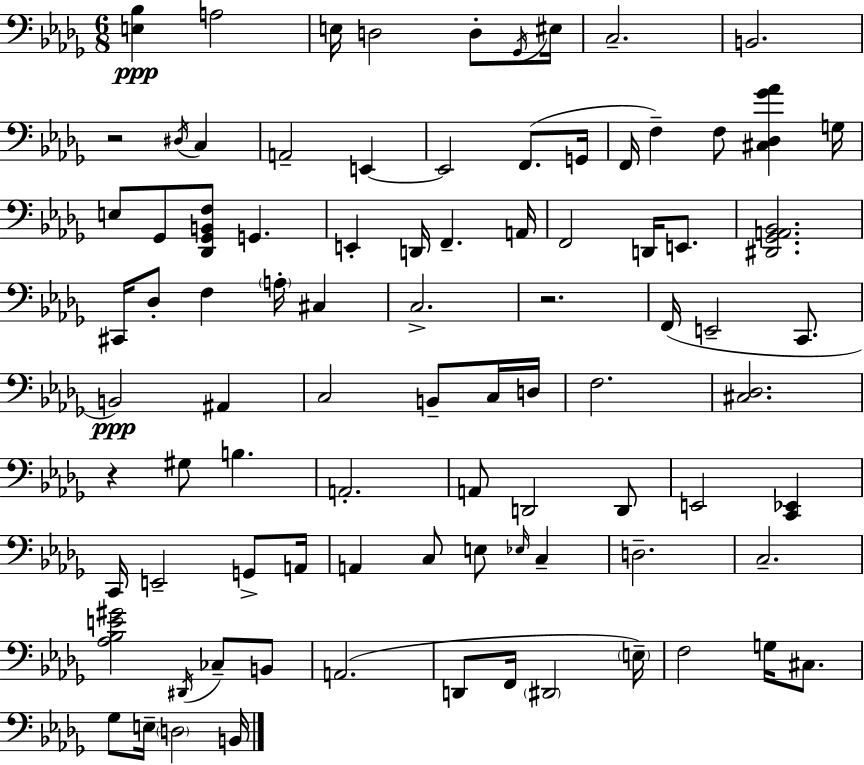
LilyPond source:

{
  \clef bass
  \numericTimeSignature
  \time 6/8
  \key bes \minor
  <e bes>4\ppp a2 | e16 d2 d8-. \acciaccatura { ges,16 } eis16 | c2.-- | b,2. | \break r2 \acciaccatura { dis16 } c4 | a,2-- e,4~ | e,2 f,8.( g,16 | f,16 f4--) f8 <cis des ges' aes'>4 g16 | \break e8 ges,8 <des, ges, b, f>8 g,4. | e,4-. d,16 f,4.-- a,16 | f,2 d,16 e,8. | <dis, ges, a, bes,>2. | \break cis,16 des8-. f4 \parenthesize a16-. cis4 | c2.-> | r2. | f,16( e,2-- c,8. | \break b,2\ppp) ais,4 | c2 b,8-- c16 d16 | f2. | <cis des>2. | \break r4 gis8 b4. | a,2.-. | a,8 d,2 d,8 | e,2 <c, ees,>4 | \break c,16 e,2-- g,8-> a,16 | a,4 c8 e8 \grace { ees16 } c4-- | d2.-- | c2.-- | \break <aes bes e' gis'>2 \acciaccatura { dis,16 } ces8-- b,8 | a,2.( | d,8 f,16 \parenthesize dis,2 \parenthesize e16--) | f2 g16 cis8. | \break ges8 e16-- \parenthesize d2 b,16 | \bar "|."
}